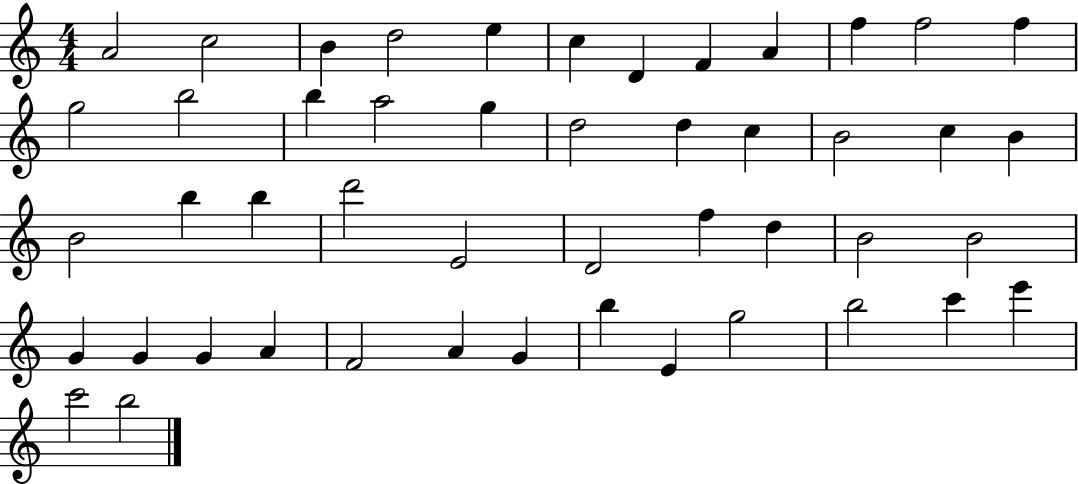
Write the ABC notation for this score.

X:1
T:
M:4/4
L:1/8
K:C
A4 c4 | B2 d4 e2 | c2 D2 F2 A2 | f2 f4 f2 |
g4 b4 | b2 a4 g2 | d4 d2 c2 | B4 c2 B2 |
B4 b2 b2 | d'4 E4 | D4 f2 d2 | B4 B4 |
G2 G2 G2 A2 | F4 A2 G2 | b2 E2 g4 | b4 c'2 e'2 |
c'4 b4 |]